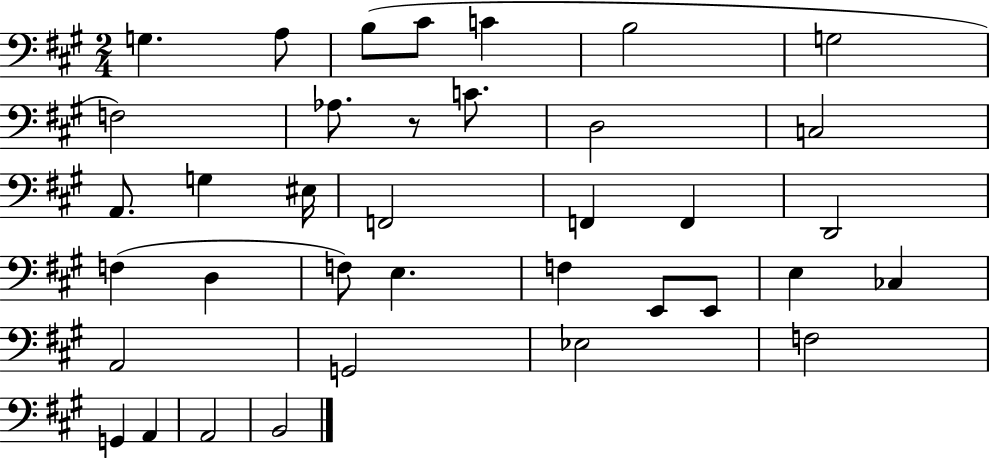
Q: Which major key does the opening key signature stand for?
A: A major